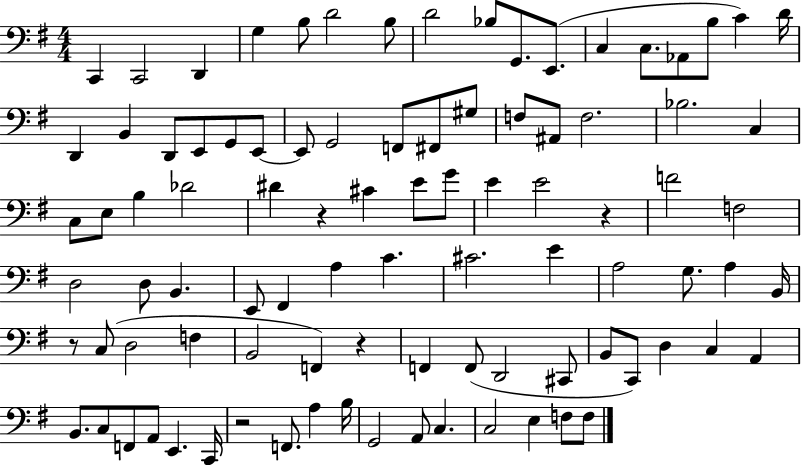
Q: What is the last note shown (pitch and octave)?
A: F3